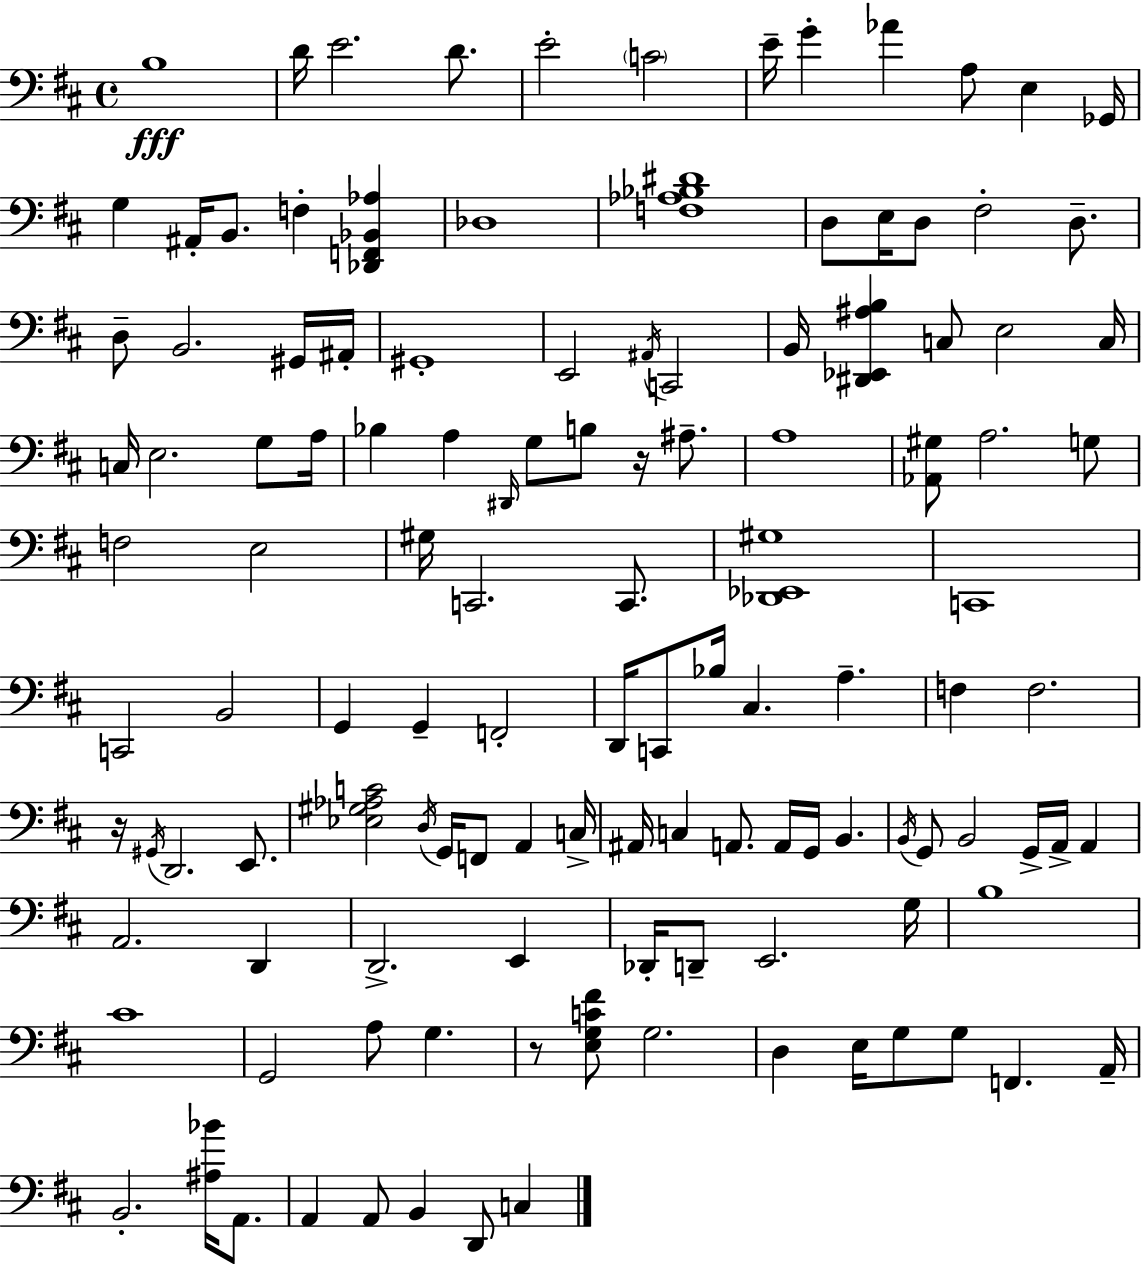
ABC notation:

X:1
T:
M:C
L:1/8
K:D clef=bass
!fff!B,8 | D/2 E6 D3/2 | .E4 =C4 | !tenuto!E/2 .G2 _A2 =A, E,2 _G,,/2 |
G,2 .^A,,/2 B,,3/2 .=F,2 [_D,,=F,,_B,,_A,]2 | _D,8 | [=F,_A,_B,^D]8 | D, E,/2 D, .F,4 !tenuto!D,3/2 |
!tenuto!D, B,,6 ^G,,/2 .^A,,/2 | .^G,,8 | E,,4 {/^A,,/2} =C,,4 | B,,/2 [^D,,_E,,^A,B,]2 =C, =E,4 =C,/2 |
=C,/2 E,6 G, A,/2 | _B,2 A,2 {^D,,/2} G, =B, z/2 !tenuto!^A,3/2 | A,8 | [_A,,^G,] =A,6 =G, |
=F,4 E,4 | ^G,/2 =C,,6 =C,,3/2 | [_D,,_E,,^G,]8 | =C,,8 |
=C,,4 B,,4 | G,,2 !tenuto!G,,2 .=F,,4 | D,,/2 =C,, _B,/2 ^C,3 !tenuto!A,3 | =F,2 =F,6 |
z/2 {/^G,,/2} D,,6 E,,3/2 | [_E,^G,_A,=C]4 {/D,/2} =G,,/2 =F,, =A,,2 !accent!=C,/2 | ^A,,/2 =C,2 =A,,3/2 =A,,/2 G,,/2 B,,3 | {/B,,/2} G,, B,,4 !accent!G,,/2 !accent!A,,/2 A,,2 |
A,,6 D,,2 | !accent!D,,6 E,,2 | ._D,,/2 !tenuto!=D,, E,,6 G,/2 | B,8 |
C8 | G,,4 A, G,3 | z [E,G,=CF] G,6 | D,2 E,/2 G, G, =F,,3 !tenuto!A,,/2 |
.B,,6 [^A,_B]/2 =A,,3/2 | A,,2 A,, B,,2 D,, =C,2 |]